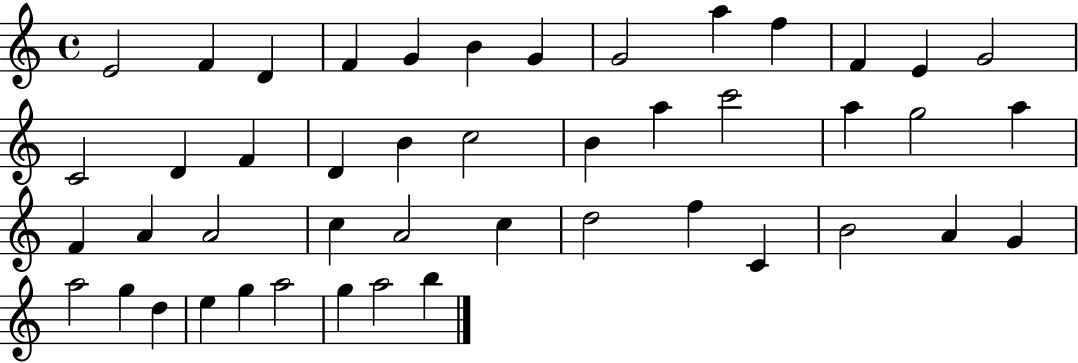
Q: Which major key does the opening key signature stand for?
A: C major